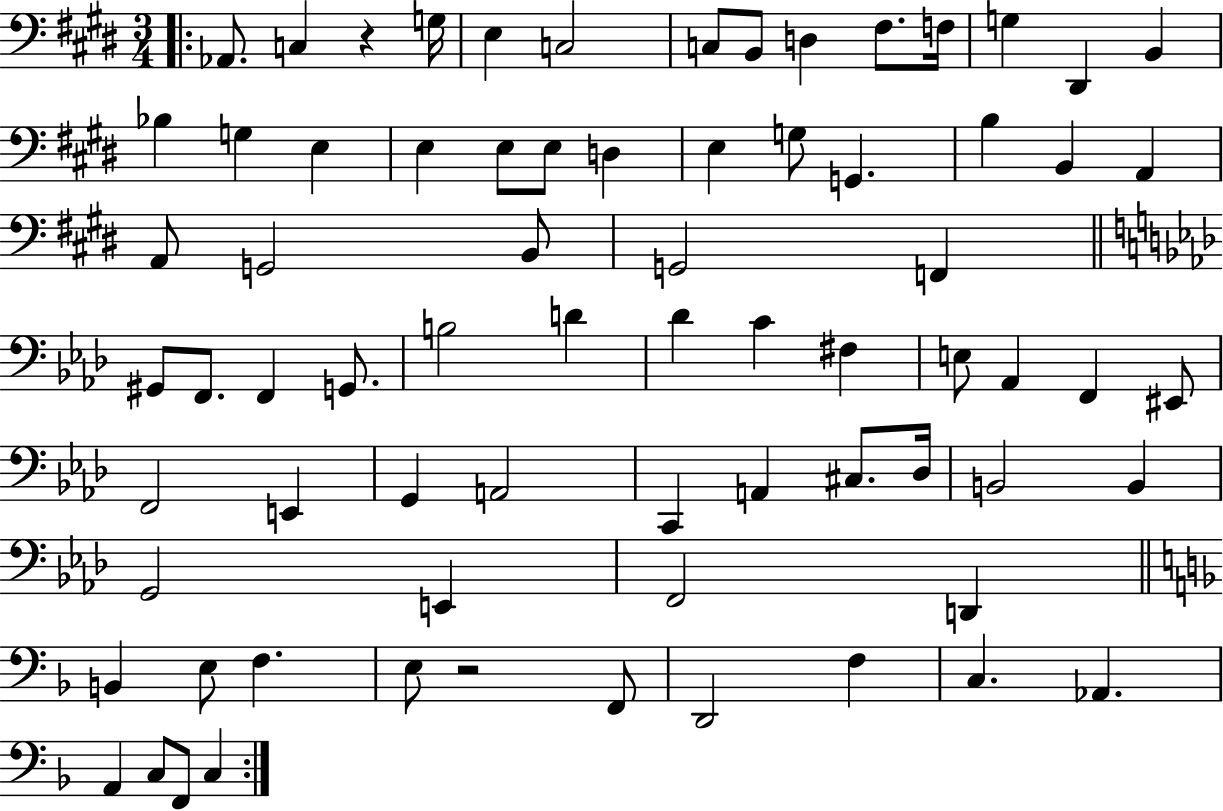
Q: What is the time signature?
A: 3/4